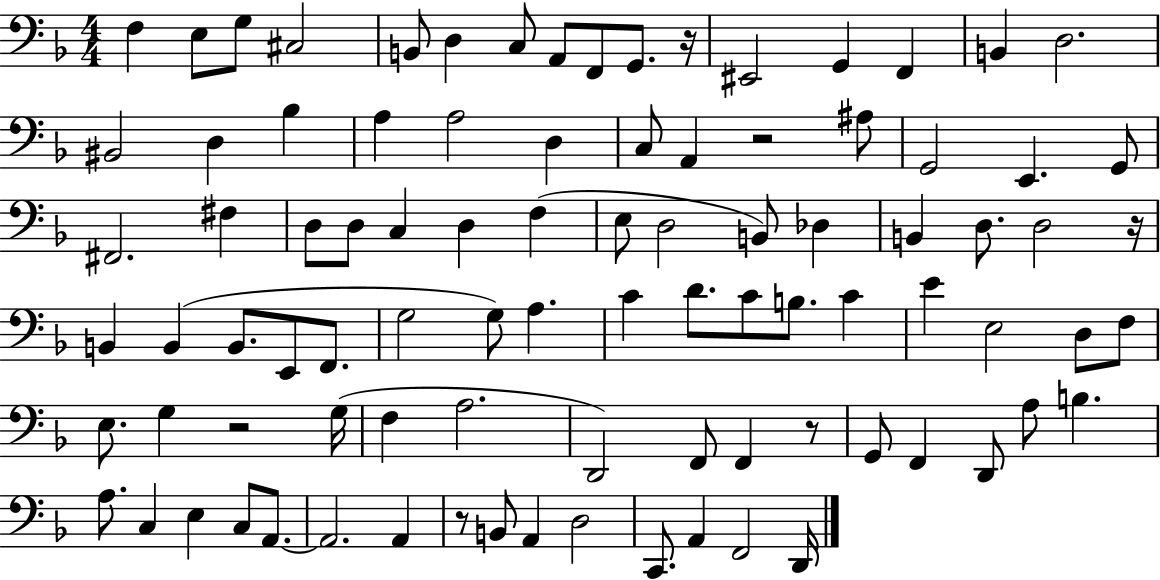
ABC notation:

X:1
T:
M:4/4
L:1/8
K:F clef=bass
F,2 E, G, ^C,4 | =B,, D,2 C, A,, F,, G,,3/2 z/2 | ^E,,4 G,,2 F,,2 | =B,,2 D,6 |
^B,,4 D,2 _B,2 | A,2 A,4 D,2 | C, A,,2 z4 ^A, | G,,4 E,,3 G,, |
^F,,6 ^F,2 | D, D, C,2 D,2 (F,2 | E, D,4 =B,,) _D,2 | =B,,2 D,3/2 D,4 z/2 |
=B,,2 (=B,,2 =B,,3/2 E,, F,,3/2 | G,4 G,) A,3 | C2 D3/2 C =B,3/2 C2 | E2 E,4 D, F, |
E,3/2 G,2 z4 (G,/2 | F,2 A,6 | D,,4) F,, F,,2 z | G,, F,,2 D,, A, =B,3 |
A,3/2 C,2 E,2 C, A,,3/2- | A,,6 A,,2 | z =B,, A,,2 D,4 | C,,3/2 A,,2 F,,4 D,,/2 |]